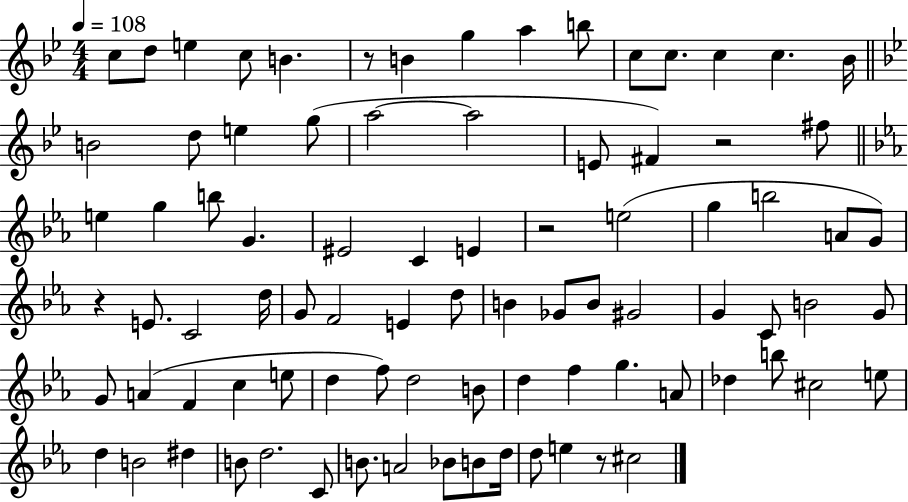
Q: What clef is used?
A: treble